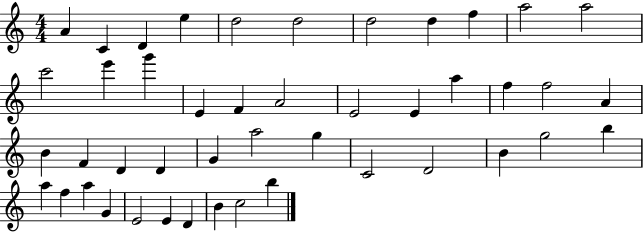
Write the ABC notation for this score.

X:1
T:
M:4/4
L:1/8
K:C
A2 C2 D2 e2 | d4 d4 | d4 d2 f2 | a4 a4 |
c'4 e'2 g'2 | E2 F2 A4 | E4 E2 a2 | f2 f4 A2 |
B2 F2 D2 D2 | G2 a4 g2 | C4 D4 | B2 g4 b2 |
a2 f2 a2 G2 | E4 E2 D2 | B2 c4 b2 |]